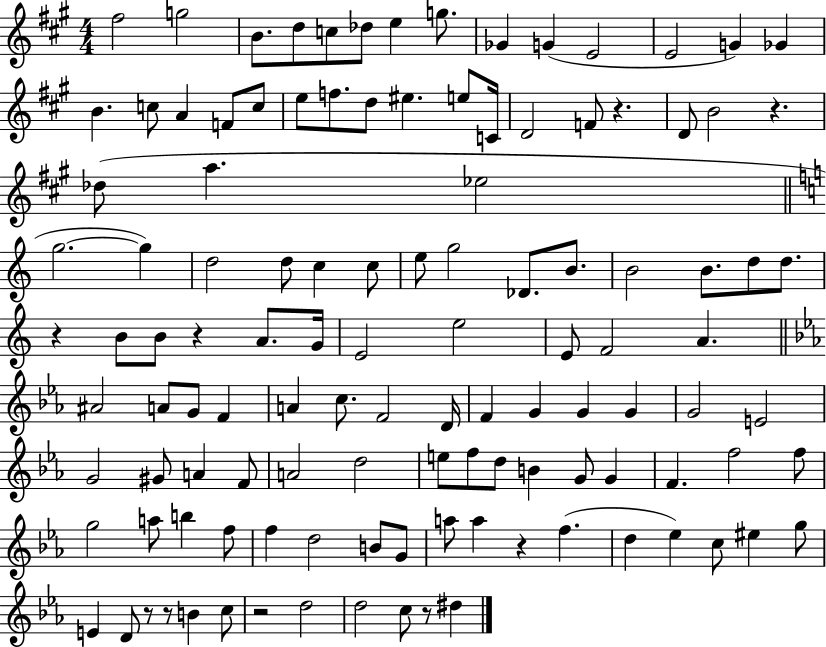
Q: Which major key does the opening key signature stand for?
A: A major